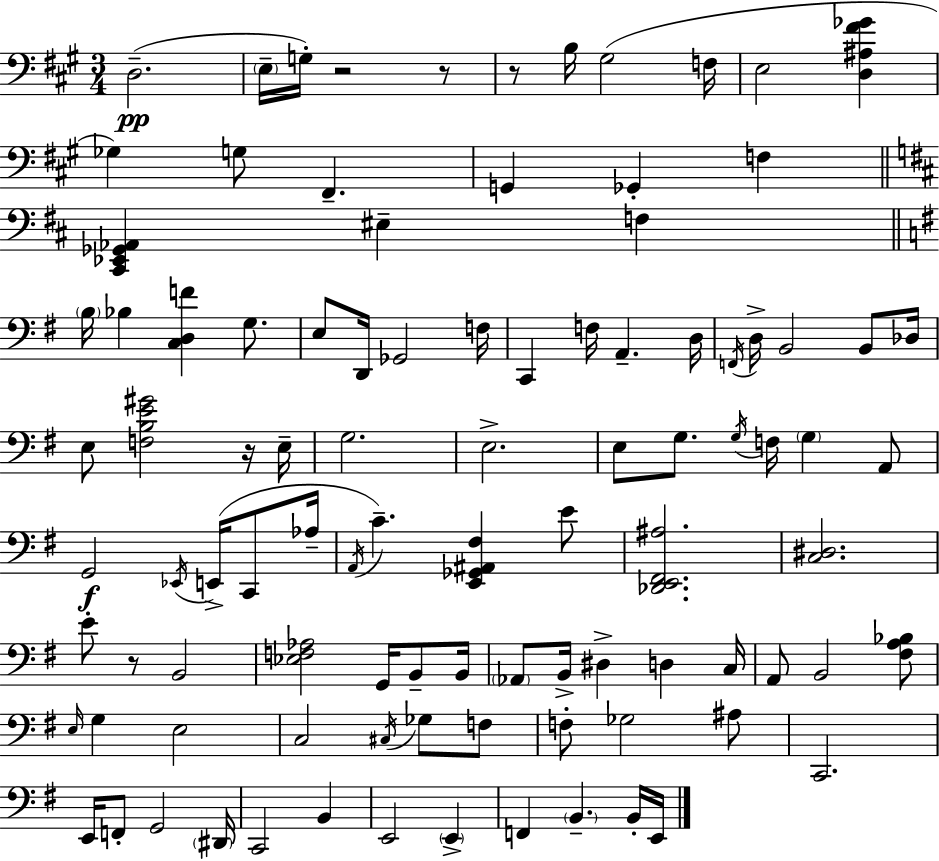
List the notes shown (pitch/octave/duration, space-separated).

D3/h. E3/s G3/s R/h R/e R/e B3/s G#3/h F3/s E3/h [D3,A#3,F#4,Gb4]/q Gb3/q G3/e F#2/q. G2/q Gb2/q F3/q [C#2,Eb2,Gb2,Ab2]/q E#3/q F3/q B3/s Bb3/q [C3,D3,F4]/q G3/e. E3/e D2/s Gb2/h F3/s C2/q F3/s A2/q. D3/s {F2/s} D3/s B2/h B2/e Db3/s E3/e [F3,B3,E4,G#4]/h R/s E3/s G3/h. E3/h. E3/e G3/e. {G3/s} F3/s G3/q A2/e G2/h {Eb2/s} E2/s C2/e Ab3/s {A2/s} C4/q. [E2,Gb2,A#2,F#3]/q E4/e [Db2,E2,F#2,A#3]/h. [C3,D#3]/h. E4/e R/e B2/h [Eb3,F3,Ab3]/h G2/s B2/e B2/s Ab2/e B2/s D#3/q D3/q C3/s A2/e B2/h [F#3,A3,Bb3]/e {E3/s} G3/q E3/h C3/h {C#3/s} Gb3/e F3/e F3/e Gb3/h A#3/e C2/h. E2/s F2/e G2/h D#2/s C2/h B2/q E2/h E2/q F2/q B2/q. B2/s E2/s